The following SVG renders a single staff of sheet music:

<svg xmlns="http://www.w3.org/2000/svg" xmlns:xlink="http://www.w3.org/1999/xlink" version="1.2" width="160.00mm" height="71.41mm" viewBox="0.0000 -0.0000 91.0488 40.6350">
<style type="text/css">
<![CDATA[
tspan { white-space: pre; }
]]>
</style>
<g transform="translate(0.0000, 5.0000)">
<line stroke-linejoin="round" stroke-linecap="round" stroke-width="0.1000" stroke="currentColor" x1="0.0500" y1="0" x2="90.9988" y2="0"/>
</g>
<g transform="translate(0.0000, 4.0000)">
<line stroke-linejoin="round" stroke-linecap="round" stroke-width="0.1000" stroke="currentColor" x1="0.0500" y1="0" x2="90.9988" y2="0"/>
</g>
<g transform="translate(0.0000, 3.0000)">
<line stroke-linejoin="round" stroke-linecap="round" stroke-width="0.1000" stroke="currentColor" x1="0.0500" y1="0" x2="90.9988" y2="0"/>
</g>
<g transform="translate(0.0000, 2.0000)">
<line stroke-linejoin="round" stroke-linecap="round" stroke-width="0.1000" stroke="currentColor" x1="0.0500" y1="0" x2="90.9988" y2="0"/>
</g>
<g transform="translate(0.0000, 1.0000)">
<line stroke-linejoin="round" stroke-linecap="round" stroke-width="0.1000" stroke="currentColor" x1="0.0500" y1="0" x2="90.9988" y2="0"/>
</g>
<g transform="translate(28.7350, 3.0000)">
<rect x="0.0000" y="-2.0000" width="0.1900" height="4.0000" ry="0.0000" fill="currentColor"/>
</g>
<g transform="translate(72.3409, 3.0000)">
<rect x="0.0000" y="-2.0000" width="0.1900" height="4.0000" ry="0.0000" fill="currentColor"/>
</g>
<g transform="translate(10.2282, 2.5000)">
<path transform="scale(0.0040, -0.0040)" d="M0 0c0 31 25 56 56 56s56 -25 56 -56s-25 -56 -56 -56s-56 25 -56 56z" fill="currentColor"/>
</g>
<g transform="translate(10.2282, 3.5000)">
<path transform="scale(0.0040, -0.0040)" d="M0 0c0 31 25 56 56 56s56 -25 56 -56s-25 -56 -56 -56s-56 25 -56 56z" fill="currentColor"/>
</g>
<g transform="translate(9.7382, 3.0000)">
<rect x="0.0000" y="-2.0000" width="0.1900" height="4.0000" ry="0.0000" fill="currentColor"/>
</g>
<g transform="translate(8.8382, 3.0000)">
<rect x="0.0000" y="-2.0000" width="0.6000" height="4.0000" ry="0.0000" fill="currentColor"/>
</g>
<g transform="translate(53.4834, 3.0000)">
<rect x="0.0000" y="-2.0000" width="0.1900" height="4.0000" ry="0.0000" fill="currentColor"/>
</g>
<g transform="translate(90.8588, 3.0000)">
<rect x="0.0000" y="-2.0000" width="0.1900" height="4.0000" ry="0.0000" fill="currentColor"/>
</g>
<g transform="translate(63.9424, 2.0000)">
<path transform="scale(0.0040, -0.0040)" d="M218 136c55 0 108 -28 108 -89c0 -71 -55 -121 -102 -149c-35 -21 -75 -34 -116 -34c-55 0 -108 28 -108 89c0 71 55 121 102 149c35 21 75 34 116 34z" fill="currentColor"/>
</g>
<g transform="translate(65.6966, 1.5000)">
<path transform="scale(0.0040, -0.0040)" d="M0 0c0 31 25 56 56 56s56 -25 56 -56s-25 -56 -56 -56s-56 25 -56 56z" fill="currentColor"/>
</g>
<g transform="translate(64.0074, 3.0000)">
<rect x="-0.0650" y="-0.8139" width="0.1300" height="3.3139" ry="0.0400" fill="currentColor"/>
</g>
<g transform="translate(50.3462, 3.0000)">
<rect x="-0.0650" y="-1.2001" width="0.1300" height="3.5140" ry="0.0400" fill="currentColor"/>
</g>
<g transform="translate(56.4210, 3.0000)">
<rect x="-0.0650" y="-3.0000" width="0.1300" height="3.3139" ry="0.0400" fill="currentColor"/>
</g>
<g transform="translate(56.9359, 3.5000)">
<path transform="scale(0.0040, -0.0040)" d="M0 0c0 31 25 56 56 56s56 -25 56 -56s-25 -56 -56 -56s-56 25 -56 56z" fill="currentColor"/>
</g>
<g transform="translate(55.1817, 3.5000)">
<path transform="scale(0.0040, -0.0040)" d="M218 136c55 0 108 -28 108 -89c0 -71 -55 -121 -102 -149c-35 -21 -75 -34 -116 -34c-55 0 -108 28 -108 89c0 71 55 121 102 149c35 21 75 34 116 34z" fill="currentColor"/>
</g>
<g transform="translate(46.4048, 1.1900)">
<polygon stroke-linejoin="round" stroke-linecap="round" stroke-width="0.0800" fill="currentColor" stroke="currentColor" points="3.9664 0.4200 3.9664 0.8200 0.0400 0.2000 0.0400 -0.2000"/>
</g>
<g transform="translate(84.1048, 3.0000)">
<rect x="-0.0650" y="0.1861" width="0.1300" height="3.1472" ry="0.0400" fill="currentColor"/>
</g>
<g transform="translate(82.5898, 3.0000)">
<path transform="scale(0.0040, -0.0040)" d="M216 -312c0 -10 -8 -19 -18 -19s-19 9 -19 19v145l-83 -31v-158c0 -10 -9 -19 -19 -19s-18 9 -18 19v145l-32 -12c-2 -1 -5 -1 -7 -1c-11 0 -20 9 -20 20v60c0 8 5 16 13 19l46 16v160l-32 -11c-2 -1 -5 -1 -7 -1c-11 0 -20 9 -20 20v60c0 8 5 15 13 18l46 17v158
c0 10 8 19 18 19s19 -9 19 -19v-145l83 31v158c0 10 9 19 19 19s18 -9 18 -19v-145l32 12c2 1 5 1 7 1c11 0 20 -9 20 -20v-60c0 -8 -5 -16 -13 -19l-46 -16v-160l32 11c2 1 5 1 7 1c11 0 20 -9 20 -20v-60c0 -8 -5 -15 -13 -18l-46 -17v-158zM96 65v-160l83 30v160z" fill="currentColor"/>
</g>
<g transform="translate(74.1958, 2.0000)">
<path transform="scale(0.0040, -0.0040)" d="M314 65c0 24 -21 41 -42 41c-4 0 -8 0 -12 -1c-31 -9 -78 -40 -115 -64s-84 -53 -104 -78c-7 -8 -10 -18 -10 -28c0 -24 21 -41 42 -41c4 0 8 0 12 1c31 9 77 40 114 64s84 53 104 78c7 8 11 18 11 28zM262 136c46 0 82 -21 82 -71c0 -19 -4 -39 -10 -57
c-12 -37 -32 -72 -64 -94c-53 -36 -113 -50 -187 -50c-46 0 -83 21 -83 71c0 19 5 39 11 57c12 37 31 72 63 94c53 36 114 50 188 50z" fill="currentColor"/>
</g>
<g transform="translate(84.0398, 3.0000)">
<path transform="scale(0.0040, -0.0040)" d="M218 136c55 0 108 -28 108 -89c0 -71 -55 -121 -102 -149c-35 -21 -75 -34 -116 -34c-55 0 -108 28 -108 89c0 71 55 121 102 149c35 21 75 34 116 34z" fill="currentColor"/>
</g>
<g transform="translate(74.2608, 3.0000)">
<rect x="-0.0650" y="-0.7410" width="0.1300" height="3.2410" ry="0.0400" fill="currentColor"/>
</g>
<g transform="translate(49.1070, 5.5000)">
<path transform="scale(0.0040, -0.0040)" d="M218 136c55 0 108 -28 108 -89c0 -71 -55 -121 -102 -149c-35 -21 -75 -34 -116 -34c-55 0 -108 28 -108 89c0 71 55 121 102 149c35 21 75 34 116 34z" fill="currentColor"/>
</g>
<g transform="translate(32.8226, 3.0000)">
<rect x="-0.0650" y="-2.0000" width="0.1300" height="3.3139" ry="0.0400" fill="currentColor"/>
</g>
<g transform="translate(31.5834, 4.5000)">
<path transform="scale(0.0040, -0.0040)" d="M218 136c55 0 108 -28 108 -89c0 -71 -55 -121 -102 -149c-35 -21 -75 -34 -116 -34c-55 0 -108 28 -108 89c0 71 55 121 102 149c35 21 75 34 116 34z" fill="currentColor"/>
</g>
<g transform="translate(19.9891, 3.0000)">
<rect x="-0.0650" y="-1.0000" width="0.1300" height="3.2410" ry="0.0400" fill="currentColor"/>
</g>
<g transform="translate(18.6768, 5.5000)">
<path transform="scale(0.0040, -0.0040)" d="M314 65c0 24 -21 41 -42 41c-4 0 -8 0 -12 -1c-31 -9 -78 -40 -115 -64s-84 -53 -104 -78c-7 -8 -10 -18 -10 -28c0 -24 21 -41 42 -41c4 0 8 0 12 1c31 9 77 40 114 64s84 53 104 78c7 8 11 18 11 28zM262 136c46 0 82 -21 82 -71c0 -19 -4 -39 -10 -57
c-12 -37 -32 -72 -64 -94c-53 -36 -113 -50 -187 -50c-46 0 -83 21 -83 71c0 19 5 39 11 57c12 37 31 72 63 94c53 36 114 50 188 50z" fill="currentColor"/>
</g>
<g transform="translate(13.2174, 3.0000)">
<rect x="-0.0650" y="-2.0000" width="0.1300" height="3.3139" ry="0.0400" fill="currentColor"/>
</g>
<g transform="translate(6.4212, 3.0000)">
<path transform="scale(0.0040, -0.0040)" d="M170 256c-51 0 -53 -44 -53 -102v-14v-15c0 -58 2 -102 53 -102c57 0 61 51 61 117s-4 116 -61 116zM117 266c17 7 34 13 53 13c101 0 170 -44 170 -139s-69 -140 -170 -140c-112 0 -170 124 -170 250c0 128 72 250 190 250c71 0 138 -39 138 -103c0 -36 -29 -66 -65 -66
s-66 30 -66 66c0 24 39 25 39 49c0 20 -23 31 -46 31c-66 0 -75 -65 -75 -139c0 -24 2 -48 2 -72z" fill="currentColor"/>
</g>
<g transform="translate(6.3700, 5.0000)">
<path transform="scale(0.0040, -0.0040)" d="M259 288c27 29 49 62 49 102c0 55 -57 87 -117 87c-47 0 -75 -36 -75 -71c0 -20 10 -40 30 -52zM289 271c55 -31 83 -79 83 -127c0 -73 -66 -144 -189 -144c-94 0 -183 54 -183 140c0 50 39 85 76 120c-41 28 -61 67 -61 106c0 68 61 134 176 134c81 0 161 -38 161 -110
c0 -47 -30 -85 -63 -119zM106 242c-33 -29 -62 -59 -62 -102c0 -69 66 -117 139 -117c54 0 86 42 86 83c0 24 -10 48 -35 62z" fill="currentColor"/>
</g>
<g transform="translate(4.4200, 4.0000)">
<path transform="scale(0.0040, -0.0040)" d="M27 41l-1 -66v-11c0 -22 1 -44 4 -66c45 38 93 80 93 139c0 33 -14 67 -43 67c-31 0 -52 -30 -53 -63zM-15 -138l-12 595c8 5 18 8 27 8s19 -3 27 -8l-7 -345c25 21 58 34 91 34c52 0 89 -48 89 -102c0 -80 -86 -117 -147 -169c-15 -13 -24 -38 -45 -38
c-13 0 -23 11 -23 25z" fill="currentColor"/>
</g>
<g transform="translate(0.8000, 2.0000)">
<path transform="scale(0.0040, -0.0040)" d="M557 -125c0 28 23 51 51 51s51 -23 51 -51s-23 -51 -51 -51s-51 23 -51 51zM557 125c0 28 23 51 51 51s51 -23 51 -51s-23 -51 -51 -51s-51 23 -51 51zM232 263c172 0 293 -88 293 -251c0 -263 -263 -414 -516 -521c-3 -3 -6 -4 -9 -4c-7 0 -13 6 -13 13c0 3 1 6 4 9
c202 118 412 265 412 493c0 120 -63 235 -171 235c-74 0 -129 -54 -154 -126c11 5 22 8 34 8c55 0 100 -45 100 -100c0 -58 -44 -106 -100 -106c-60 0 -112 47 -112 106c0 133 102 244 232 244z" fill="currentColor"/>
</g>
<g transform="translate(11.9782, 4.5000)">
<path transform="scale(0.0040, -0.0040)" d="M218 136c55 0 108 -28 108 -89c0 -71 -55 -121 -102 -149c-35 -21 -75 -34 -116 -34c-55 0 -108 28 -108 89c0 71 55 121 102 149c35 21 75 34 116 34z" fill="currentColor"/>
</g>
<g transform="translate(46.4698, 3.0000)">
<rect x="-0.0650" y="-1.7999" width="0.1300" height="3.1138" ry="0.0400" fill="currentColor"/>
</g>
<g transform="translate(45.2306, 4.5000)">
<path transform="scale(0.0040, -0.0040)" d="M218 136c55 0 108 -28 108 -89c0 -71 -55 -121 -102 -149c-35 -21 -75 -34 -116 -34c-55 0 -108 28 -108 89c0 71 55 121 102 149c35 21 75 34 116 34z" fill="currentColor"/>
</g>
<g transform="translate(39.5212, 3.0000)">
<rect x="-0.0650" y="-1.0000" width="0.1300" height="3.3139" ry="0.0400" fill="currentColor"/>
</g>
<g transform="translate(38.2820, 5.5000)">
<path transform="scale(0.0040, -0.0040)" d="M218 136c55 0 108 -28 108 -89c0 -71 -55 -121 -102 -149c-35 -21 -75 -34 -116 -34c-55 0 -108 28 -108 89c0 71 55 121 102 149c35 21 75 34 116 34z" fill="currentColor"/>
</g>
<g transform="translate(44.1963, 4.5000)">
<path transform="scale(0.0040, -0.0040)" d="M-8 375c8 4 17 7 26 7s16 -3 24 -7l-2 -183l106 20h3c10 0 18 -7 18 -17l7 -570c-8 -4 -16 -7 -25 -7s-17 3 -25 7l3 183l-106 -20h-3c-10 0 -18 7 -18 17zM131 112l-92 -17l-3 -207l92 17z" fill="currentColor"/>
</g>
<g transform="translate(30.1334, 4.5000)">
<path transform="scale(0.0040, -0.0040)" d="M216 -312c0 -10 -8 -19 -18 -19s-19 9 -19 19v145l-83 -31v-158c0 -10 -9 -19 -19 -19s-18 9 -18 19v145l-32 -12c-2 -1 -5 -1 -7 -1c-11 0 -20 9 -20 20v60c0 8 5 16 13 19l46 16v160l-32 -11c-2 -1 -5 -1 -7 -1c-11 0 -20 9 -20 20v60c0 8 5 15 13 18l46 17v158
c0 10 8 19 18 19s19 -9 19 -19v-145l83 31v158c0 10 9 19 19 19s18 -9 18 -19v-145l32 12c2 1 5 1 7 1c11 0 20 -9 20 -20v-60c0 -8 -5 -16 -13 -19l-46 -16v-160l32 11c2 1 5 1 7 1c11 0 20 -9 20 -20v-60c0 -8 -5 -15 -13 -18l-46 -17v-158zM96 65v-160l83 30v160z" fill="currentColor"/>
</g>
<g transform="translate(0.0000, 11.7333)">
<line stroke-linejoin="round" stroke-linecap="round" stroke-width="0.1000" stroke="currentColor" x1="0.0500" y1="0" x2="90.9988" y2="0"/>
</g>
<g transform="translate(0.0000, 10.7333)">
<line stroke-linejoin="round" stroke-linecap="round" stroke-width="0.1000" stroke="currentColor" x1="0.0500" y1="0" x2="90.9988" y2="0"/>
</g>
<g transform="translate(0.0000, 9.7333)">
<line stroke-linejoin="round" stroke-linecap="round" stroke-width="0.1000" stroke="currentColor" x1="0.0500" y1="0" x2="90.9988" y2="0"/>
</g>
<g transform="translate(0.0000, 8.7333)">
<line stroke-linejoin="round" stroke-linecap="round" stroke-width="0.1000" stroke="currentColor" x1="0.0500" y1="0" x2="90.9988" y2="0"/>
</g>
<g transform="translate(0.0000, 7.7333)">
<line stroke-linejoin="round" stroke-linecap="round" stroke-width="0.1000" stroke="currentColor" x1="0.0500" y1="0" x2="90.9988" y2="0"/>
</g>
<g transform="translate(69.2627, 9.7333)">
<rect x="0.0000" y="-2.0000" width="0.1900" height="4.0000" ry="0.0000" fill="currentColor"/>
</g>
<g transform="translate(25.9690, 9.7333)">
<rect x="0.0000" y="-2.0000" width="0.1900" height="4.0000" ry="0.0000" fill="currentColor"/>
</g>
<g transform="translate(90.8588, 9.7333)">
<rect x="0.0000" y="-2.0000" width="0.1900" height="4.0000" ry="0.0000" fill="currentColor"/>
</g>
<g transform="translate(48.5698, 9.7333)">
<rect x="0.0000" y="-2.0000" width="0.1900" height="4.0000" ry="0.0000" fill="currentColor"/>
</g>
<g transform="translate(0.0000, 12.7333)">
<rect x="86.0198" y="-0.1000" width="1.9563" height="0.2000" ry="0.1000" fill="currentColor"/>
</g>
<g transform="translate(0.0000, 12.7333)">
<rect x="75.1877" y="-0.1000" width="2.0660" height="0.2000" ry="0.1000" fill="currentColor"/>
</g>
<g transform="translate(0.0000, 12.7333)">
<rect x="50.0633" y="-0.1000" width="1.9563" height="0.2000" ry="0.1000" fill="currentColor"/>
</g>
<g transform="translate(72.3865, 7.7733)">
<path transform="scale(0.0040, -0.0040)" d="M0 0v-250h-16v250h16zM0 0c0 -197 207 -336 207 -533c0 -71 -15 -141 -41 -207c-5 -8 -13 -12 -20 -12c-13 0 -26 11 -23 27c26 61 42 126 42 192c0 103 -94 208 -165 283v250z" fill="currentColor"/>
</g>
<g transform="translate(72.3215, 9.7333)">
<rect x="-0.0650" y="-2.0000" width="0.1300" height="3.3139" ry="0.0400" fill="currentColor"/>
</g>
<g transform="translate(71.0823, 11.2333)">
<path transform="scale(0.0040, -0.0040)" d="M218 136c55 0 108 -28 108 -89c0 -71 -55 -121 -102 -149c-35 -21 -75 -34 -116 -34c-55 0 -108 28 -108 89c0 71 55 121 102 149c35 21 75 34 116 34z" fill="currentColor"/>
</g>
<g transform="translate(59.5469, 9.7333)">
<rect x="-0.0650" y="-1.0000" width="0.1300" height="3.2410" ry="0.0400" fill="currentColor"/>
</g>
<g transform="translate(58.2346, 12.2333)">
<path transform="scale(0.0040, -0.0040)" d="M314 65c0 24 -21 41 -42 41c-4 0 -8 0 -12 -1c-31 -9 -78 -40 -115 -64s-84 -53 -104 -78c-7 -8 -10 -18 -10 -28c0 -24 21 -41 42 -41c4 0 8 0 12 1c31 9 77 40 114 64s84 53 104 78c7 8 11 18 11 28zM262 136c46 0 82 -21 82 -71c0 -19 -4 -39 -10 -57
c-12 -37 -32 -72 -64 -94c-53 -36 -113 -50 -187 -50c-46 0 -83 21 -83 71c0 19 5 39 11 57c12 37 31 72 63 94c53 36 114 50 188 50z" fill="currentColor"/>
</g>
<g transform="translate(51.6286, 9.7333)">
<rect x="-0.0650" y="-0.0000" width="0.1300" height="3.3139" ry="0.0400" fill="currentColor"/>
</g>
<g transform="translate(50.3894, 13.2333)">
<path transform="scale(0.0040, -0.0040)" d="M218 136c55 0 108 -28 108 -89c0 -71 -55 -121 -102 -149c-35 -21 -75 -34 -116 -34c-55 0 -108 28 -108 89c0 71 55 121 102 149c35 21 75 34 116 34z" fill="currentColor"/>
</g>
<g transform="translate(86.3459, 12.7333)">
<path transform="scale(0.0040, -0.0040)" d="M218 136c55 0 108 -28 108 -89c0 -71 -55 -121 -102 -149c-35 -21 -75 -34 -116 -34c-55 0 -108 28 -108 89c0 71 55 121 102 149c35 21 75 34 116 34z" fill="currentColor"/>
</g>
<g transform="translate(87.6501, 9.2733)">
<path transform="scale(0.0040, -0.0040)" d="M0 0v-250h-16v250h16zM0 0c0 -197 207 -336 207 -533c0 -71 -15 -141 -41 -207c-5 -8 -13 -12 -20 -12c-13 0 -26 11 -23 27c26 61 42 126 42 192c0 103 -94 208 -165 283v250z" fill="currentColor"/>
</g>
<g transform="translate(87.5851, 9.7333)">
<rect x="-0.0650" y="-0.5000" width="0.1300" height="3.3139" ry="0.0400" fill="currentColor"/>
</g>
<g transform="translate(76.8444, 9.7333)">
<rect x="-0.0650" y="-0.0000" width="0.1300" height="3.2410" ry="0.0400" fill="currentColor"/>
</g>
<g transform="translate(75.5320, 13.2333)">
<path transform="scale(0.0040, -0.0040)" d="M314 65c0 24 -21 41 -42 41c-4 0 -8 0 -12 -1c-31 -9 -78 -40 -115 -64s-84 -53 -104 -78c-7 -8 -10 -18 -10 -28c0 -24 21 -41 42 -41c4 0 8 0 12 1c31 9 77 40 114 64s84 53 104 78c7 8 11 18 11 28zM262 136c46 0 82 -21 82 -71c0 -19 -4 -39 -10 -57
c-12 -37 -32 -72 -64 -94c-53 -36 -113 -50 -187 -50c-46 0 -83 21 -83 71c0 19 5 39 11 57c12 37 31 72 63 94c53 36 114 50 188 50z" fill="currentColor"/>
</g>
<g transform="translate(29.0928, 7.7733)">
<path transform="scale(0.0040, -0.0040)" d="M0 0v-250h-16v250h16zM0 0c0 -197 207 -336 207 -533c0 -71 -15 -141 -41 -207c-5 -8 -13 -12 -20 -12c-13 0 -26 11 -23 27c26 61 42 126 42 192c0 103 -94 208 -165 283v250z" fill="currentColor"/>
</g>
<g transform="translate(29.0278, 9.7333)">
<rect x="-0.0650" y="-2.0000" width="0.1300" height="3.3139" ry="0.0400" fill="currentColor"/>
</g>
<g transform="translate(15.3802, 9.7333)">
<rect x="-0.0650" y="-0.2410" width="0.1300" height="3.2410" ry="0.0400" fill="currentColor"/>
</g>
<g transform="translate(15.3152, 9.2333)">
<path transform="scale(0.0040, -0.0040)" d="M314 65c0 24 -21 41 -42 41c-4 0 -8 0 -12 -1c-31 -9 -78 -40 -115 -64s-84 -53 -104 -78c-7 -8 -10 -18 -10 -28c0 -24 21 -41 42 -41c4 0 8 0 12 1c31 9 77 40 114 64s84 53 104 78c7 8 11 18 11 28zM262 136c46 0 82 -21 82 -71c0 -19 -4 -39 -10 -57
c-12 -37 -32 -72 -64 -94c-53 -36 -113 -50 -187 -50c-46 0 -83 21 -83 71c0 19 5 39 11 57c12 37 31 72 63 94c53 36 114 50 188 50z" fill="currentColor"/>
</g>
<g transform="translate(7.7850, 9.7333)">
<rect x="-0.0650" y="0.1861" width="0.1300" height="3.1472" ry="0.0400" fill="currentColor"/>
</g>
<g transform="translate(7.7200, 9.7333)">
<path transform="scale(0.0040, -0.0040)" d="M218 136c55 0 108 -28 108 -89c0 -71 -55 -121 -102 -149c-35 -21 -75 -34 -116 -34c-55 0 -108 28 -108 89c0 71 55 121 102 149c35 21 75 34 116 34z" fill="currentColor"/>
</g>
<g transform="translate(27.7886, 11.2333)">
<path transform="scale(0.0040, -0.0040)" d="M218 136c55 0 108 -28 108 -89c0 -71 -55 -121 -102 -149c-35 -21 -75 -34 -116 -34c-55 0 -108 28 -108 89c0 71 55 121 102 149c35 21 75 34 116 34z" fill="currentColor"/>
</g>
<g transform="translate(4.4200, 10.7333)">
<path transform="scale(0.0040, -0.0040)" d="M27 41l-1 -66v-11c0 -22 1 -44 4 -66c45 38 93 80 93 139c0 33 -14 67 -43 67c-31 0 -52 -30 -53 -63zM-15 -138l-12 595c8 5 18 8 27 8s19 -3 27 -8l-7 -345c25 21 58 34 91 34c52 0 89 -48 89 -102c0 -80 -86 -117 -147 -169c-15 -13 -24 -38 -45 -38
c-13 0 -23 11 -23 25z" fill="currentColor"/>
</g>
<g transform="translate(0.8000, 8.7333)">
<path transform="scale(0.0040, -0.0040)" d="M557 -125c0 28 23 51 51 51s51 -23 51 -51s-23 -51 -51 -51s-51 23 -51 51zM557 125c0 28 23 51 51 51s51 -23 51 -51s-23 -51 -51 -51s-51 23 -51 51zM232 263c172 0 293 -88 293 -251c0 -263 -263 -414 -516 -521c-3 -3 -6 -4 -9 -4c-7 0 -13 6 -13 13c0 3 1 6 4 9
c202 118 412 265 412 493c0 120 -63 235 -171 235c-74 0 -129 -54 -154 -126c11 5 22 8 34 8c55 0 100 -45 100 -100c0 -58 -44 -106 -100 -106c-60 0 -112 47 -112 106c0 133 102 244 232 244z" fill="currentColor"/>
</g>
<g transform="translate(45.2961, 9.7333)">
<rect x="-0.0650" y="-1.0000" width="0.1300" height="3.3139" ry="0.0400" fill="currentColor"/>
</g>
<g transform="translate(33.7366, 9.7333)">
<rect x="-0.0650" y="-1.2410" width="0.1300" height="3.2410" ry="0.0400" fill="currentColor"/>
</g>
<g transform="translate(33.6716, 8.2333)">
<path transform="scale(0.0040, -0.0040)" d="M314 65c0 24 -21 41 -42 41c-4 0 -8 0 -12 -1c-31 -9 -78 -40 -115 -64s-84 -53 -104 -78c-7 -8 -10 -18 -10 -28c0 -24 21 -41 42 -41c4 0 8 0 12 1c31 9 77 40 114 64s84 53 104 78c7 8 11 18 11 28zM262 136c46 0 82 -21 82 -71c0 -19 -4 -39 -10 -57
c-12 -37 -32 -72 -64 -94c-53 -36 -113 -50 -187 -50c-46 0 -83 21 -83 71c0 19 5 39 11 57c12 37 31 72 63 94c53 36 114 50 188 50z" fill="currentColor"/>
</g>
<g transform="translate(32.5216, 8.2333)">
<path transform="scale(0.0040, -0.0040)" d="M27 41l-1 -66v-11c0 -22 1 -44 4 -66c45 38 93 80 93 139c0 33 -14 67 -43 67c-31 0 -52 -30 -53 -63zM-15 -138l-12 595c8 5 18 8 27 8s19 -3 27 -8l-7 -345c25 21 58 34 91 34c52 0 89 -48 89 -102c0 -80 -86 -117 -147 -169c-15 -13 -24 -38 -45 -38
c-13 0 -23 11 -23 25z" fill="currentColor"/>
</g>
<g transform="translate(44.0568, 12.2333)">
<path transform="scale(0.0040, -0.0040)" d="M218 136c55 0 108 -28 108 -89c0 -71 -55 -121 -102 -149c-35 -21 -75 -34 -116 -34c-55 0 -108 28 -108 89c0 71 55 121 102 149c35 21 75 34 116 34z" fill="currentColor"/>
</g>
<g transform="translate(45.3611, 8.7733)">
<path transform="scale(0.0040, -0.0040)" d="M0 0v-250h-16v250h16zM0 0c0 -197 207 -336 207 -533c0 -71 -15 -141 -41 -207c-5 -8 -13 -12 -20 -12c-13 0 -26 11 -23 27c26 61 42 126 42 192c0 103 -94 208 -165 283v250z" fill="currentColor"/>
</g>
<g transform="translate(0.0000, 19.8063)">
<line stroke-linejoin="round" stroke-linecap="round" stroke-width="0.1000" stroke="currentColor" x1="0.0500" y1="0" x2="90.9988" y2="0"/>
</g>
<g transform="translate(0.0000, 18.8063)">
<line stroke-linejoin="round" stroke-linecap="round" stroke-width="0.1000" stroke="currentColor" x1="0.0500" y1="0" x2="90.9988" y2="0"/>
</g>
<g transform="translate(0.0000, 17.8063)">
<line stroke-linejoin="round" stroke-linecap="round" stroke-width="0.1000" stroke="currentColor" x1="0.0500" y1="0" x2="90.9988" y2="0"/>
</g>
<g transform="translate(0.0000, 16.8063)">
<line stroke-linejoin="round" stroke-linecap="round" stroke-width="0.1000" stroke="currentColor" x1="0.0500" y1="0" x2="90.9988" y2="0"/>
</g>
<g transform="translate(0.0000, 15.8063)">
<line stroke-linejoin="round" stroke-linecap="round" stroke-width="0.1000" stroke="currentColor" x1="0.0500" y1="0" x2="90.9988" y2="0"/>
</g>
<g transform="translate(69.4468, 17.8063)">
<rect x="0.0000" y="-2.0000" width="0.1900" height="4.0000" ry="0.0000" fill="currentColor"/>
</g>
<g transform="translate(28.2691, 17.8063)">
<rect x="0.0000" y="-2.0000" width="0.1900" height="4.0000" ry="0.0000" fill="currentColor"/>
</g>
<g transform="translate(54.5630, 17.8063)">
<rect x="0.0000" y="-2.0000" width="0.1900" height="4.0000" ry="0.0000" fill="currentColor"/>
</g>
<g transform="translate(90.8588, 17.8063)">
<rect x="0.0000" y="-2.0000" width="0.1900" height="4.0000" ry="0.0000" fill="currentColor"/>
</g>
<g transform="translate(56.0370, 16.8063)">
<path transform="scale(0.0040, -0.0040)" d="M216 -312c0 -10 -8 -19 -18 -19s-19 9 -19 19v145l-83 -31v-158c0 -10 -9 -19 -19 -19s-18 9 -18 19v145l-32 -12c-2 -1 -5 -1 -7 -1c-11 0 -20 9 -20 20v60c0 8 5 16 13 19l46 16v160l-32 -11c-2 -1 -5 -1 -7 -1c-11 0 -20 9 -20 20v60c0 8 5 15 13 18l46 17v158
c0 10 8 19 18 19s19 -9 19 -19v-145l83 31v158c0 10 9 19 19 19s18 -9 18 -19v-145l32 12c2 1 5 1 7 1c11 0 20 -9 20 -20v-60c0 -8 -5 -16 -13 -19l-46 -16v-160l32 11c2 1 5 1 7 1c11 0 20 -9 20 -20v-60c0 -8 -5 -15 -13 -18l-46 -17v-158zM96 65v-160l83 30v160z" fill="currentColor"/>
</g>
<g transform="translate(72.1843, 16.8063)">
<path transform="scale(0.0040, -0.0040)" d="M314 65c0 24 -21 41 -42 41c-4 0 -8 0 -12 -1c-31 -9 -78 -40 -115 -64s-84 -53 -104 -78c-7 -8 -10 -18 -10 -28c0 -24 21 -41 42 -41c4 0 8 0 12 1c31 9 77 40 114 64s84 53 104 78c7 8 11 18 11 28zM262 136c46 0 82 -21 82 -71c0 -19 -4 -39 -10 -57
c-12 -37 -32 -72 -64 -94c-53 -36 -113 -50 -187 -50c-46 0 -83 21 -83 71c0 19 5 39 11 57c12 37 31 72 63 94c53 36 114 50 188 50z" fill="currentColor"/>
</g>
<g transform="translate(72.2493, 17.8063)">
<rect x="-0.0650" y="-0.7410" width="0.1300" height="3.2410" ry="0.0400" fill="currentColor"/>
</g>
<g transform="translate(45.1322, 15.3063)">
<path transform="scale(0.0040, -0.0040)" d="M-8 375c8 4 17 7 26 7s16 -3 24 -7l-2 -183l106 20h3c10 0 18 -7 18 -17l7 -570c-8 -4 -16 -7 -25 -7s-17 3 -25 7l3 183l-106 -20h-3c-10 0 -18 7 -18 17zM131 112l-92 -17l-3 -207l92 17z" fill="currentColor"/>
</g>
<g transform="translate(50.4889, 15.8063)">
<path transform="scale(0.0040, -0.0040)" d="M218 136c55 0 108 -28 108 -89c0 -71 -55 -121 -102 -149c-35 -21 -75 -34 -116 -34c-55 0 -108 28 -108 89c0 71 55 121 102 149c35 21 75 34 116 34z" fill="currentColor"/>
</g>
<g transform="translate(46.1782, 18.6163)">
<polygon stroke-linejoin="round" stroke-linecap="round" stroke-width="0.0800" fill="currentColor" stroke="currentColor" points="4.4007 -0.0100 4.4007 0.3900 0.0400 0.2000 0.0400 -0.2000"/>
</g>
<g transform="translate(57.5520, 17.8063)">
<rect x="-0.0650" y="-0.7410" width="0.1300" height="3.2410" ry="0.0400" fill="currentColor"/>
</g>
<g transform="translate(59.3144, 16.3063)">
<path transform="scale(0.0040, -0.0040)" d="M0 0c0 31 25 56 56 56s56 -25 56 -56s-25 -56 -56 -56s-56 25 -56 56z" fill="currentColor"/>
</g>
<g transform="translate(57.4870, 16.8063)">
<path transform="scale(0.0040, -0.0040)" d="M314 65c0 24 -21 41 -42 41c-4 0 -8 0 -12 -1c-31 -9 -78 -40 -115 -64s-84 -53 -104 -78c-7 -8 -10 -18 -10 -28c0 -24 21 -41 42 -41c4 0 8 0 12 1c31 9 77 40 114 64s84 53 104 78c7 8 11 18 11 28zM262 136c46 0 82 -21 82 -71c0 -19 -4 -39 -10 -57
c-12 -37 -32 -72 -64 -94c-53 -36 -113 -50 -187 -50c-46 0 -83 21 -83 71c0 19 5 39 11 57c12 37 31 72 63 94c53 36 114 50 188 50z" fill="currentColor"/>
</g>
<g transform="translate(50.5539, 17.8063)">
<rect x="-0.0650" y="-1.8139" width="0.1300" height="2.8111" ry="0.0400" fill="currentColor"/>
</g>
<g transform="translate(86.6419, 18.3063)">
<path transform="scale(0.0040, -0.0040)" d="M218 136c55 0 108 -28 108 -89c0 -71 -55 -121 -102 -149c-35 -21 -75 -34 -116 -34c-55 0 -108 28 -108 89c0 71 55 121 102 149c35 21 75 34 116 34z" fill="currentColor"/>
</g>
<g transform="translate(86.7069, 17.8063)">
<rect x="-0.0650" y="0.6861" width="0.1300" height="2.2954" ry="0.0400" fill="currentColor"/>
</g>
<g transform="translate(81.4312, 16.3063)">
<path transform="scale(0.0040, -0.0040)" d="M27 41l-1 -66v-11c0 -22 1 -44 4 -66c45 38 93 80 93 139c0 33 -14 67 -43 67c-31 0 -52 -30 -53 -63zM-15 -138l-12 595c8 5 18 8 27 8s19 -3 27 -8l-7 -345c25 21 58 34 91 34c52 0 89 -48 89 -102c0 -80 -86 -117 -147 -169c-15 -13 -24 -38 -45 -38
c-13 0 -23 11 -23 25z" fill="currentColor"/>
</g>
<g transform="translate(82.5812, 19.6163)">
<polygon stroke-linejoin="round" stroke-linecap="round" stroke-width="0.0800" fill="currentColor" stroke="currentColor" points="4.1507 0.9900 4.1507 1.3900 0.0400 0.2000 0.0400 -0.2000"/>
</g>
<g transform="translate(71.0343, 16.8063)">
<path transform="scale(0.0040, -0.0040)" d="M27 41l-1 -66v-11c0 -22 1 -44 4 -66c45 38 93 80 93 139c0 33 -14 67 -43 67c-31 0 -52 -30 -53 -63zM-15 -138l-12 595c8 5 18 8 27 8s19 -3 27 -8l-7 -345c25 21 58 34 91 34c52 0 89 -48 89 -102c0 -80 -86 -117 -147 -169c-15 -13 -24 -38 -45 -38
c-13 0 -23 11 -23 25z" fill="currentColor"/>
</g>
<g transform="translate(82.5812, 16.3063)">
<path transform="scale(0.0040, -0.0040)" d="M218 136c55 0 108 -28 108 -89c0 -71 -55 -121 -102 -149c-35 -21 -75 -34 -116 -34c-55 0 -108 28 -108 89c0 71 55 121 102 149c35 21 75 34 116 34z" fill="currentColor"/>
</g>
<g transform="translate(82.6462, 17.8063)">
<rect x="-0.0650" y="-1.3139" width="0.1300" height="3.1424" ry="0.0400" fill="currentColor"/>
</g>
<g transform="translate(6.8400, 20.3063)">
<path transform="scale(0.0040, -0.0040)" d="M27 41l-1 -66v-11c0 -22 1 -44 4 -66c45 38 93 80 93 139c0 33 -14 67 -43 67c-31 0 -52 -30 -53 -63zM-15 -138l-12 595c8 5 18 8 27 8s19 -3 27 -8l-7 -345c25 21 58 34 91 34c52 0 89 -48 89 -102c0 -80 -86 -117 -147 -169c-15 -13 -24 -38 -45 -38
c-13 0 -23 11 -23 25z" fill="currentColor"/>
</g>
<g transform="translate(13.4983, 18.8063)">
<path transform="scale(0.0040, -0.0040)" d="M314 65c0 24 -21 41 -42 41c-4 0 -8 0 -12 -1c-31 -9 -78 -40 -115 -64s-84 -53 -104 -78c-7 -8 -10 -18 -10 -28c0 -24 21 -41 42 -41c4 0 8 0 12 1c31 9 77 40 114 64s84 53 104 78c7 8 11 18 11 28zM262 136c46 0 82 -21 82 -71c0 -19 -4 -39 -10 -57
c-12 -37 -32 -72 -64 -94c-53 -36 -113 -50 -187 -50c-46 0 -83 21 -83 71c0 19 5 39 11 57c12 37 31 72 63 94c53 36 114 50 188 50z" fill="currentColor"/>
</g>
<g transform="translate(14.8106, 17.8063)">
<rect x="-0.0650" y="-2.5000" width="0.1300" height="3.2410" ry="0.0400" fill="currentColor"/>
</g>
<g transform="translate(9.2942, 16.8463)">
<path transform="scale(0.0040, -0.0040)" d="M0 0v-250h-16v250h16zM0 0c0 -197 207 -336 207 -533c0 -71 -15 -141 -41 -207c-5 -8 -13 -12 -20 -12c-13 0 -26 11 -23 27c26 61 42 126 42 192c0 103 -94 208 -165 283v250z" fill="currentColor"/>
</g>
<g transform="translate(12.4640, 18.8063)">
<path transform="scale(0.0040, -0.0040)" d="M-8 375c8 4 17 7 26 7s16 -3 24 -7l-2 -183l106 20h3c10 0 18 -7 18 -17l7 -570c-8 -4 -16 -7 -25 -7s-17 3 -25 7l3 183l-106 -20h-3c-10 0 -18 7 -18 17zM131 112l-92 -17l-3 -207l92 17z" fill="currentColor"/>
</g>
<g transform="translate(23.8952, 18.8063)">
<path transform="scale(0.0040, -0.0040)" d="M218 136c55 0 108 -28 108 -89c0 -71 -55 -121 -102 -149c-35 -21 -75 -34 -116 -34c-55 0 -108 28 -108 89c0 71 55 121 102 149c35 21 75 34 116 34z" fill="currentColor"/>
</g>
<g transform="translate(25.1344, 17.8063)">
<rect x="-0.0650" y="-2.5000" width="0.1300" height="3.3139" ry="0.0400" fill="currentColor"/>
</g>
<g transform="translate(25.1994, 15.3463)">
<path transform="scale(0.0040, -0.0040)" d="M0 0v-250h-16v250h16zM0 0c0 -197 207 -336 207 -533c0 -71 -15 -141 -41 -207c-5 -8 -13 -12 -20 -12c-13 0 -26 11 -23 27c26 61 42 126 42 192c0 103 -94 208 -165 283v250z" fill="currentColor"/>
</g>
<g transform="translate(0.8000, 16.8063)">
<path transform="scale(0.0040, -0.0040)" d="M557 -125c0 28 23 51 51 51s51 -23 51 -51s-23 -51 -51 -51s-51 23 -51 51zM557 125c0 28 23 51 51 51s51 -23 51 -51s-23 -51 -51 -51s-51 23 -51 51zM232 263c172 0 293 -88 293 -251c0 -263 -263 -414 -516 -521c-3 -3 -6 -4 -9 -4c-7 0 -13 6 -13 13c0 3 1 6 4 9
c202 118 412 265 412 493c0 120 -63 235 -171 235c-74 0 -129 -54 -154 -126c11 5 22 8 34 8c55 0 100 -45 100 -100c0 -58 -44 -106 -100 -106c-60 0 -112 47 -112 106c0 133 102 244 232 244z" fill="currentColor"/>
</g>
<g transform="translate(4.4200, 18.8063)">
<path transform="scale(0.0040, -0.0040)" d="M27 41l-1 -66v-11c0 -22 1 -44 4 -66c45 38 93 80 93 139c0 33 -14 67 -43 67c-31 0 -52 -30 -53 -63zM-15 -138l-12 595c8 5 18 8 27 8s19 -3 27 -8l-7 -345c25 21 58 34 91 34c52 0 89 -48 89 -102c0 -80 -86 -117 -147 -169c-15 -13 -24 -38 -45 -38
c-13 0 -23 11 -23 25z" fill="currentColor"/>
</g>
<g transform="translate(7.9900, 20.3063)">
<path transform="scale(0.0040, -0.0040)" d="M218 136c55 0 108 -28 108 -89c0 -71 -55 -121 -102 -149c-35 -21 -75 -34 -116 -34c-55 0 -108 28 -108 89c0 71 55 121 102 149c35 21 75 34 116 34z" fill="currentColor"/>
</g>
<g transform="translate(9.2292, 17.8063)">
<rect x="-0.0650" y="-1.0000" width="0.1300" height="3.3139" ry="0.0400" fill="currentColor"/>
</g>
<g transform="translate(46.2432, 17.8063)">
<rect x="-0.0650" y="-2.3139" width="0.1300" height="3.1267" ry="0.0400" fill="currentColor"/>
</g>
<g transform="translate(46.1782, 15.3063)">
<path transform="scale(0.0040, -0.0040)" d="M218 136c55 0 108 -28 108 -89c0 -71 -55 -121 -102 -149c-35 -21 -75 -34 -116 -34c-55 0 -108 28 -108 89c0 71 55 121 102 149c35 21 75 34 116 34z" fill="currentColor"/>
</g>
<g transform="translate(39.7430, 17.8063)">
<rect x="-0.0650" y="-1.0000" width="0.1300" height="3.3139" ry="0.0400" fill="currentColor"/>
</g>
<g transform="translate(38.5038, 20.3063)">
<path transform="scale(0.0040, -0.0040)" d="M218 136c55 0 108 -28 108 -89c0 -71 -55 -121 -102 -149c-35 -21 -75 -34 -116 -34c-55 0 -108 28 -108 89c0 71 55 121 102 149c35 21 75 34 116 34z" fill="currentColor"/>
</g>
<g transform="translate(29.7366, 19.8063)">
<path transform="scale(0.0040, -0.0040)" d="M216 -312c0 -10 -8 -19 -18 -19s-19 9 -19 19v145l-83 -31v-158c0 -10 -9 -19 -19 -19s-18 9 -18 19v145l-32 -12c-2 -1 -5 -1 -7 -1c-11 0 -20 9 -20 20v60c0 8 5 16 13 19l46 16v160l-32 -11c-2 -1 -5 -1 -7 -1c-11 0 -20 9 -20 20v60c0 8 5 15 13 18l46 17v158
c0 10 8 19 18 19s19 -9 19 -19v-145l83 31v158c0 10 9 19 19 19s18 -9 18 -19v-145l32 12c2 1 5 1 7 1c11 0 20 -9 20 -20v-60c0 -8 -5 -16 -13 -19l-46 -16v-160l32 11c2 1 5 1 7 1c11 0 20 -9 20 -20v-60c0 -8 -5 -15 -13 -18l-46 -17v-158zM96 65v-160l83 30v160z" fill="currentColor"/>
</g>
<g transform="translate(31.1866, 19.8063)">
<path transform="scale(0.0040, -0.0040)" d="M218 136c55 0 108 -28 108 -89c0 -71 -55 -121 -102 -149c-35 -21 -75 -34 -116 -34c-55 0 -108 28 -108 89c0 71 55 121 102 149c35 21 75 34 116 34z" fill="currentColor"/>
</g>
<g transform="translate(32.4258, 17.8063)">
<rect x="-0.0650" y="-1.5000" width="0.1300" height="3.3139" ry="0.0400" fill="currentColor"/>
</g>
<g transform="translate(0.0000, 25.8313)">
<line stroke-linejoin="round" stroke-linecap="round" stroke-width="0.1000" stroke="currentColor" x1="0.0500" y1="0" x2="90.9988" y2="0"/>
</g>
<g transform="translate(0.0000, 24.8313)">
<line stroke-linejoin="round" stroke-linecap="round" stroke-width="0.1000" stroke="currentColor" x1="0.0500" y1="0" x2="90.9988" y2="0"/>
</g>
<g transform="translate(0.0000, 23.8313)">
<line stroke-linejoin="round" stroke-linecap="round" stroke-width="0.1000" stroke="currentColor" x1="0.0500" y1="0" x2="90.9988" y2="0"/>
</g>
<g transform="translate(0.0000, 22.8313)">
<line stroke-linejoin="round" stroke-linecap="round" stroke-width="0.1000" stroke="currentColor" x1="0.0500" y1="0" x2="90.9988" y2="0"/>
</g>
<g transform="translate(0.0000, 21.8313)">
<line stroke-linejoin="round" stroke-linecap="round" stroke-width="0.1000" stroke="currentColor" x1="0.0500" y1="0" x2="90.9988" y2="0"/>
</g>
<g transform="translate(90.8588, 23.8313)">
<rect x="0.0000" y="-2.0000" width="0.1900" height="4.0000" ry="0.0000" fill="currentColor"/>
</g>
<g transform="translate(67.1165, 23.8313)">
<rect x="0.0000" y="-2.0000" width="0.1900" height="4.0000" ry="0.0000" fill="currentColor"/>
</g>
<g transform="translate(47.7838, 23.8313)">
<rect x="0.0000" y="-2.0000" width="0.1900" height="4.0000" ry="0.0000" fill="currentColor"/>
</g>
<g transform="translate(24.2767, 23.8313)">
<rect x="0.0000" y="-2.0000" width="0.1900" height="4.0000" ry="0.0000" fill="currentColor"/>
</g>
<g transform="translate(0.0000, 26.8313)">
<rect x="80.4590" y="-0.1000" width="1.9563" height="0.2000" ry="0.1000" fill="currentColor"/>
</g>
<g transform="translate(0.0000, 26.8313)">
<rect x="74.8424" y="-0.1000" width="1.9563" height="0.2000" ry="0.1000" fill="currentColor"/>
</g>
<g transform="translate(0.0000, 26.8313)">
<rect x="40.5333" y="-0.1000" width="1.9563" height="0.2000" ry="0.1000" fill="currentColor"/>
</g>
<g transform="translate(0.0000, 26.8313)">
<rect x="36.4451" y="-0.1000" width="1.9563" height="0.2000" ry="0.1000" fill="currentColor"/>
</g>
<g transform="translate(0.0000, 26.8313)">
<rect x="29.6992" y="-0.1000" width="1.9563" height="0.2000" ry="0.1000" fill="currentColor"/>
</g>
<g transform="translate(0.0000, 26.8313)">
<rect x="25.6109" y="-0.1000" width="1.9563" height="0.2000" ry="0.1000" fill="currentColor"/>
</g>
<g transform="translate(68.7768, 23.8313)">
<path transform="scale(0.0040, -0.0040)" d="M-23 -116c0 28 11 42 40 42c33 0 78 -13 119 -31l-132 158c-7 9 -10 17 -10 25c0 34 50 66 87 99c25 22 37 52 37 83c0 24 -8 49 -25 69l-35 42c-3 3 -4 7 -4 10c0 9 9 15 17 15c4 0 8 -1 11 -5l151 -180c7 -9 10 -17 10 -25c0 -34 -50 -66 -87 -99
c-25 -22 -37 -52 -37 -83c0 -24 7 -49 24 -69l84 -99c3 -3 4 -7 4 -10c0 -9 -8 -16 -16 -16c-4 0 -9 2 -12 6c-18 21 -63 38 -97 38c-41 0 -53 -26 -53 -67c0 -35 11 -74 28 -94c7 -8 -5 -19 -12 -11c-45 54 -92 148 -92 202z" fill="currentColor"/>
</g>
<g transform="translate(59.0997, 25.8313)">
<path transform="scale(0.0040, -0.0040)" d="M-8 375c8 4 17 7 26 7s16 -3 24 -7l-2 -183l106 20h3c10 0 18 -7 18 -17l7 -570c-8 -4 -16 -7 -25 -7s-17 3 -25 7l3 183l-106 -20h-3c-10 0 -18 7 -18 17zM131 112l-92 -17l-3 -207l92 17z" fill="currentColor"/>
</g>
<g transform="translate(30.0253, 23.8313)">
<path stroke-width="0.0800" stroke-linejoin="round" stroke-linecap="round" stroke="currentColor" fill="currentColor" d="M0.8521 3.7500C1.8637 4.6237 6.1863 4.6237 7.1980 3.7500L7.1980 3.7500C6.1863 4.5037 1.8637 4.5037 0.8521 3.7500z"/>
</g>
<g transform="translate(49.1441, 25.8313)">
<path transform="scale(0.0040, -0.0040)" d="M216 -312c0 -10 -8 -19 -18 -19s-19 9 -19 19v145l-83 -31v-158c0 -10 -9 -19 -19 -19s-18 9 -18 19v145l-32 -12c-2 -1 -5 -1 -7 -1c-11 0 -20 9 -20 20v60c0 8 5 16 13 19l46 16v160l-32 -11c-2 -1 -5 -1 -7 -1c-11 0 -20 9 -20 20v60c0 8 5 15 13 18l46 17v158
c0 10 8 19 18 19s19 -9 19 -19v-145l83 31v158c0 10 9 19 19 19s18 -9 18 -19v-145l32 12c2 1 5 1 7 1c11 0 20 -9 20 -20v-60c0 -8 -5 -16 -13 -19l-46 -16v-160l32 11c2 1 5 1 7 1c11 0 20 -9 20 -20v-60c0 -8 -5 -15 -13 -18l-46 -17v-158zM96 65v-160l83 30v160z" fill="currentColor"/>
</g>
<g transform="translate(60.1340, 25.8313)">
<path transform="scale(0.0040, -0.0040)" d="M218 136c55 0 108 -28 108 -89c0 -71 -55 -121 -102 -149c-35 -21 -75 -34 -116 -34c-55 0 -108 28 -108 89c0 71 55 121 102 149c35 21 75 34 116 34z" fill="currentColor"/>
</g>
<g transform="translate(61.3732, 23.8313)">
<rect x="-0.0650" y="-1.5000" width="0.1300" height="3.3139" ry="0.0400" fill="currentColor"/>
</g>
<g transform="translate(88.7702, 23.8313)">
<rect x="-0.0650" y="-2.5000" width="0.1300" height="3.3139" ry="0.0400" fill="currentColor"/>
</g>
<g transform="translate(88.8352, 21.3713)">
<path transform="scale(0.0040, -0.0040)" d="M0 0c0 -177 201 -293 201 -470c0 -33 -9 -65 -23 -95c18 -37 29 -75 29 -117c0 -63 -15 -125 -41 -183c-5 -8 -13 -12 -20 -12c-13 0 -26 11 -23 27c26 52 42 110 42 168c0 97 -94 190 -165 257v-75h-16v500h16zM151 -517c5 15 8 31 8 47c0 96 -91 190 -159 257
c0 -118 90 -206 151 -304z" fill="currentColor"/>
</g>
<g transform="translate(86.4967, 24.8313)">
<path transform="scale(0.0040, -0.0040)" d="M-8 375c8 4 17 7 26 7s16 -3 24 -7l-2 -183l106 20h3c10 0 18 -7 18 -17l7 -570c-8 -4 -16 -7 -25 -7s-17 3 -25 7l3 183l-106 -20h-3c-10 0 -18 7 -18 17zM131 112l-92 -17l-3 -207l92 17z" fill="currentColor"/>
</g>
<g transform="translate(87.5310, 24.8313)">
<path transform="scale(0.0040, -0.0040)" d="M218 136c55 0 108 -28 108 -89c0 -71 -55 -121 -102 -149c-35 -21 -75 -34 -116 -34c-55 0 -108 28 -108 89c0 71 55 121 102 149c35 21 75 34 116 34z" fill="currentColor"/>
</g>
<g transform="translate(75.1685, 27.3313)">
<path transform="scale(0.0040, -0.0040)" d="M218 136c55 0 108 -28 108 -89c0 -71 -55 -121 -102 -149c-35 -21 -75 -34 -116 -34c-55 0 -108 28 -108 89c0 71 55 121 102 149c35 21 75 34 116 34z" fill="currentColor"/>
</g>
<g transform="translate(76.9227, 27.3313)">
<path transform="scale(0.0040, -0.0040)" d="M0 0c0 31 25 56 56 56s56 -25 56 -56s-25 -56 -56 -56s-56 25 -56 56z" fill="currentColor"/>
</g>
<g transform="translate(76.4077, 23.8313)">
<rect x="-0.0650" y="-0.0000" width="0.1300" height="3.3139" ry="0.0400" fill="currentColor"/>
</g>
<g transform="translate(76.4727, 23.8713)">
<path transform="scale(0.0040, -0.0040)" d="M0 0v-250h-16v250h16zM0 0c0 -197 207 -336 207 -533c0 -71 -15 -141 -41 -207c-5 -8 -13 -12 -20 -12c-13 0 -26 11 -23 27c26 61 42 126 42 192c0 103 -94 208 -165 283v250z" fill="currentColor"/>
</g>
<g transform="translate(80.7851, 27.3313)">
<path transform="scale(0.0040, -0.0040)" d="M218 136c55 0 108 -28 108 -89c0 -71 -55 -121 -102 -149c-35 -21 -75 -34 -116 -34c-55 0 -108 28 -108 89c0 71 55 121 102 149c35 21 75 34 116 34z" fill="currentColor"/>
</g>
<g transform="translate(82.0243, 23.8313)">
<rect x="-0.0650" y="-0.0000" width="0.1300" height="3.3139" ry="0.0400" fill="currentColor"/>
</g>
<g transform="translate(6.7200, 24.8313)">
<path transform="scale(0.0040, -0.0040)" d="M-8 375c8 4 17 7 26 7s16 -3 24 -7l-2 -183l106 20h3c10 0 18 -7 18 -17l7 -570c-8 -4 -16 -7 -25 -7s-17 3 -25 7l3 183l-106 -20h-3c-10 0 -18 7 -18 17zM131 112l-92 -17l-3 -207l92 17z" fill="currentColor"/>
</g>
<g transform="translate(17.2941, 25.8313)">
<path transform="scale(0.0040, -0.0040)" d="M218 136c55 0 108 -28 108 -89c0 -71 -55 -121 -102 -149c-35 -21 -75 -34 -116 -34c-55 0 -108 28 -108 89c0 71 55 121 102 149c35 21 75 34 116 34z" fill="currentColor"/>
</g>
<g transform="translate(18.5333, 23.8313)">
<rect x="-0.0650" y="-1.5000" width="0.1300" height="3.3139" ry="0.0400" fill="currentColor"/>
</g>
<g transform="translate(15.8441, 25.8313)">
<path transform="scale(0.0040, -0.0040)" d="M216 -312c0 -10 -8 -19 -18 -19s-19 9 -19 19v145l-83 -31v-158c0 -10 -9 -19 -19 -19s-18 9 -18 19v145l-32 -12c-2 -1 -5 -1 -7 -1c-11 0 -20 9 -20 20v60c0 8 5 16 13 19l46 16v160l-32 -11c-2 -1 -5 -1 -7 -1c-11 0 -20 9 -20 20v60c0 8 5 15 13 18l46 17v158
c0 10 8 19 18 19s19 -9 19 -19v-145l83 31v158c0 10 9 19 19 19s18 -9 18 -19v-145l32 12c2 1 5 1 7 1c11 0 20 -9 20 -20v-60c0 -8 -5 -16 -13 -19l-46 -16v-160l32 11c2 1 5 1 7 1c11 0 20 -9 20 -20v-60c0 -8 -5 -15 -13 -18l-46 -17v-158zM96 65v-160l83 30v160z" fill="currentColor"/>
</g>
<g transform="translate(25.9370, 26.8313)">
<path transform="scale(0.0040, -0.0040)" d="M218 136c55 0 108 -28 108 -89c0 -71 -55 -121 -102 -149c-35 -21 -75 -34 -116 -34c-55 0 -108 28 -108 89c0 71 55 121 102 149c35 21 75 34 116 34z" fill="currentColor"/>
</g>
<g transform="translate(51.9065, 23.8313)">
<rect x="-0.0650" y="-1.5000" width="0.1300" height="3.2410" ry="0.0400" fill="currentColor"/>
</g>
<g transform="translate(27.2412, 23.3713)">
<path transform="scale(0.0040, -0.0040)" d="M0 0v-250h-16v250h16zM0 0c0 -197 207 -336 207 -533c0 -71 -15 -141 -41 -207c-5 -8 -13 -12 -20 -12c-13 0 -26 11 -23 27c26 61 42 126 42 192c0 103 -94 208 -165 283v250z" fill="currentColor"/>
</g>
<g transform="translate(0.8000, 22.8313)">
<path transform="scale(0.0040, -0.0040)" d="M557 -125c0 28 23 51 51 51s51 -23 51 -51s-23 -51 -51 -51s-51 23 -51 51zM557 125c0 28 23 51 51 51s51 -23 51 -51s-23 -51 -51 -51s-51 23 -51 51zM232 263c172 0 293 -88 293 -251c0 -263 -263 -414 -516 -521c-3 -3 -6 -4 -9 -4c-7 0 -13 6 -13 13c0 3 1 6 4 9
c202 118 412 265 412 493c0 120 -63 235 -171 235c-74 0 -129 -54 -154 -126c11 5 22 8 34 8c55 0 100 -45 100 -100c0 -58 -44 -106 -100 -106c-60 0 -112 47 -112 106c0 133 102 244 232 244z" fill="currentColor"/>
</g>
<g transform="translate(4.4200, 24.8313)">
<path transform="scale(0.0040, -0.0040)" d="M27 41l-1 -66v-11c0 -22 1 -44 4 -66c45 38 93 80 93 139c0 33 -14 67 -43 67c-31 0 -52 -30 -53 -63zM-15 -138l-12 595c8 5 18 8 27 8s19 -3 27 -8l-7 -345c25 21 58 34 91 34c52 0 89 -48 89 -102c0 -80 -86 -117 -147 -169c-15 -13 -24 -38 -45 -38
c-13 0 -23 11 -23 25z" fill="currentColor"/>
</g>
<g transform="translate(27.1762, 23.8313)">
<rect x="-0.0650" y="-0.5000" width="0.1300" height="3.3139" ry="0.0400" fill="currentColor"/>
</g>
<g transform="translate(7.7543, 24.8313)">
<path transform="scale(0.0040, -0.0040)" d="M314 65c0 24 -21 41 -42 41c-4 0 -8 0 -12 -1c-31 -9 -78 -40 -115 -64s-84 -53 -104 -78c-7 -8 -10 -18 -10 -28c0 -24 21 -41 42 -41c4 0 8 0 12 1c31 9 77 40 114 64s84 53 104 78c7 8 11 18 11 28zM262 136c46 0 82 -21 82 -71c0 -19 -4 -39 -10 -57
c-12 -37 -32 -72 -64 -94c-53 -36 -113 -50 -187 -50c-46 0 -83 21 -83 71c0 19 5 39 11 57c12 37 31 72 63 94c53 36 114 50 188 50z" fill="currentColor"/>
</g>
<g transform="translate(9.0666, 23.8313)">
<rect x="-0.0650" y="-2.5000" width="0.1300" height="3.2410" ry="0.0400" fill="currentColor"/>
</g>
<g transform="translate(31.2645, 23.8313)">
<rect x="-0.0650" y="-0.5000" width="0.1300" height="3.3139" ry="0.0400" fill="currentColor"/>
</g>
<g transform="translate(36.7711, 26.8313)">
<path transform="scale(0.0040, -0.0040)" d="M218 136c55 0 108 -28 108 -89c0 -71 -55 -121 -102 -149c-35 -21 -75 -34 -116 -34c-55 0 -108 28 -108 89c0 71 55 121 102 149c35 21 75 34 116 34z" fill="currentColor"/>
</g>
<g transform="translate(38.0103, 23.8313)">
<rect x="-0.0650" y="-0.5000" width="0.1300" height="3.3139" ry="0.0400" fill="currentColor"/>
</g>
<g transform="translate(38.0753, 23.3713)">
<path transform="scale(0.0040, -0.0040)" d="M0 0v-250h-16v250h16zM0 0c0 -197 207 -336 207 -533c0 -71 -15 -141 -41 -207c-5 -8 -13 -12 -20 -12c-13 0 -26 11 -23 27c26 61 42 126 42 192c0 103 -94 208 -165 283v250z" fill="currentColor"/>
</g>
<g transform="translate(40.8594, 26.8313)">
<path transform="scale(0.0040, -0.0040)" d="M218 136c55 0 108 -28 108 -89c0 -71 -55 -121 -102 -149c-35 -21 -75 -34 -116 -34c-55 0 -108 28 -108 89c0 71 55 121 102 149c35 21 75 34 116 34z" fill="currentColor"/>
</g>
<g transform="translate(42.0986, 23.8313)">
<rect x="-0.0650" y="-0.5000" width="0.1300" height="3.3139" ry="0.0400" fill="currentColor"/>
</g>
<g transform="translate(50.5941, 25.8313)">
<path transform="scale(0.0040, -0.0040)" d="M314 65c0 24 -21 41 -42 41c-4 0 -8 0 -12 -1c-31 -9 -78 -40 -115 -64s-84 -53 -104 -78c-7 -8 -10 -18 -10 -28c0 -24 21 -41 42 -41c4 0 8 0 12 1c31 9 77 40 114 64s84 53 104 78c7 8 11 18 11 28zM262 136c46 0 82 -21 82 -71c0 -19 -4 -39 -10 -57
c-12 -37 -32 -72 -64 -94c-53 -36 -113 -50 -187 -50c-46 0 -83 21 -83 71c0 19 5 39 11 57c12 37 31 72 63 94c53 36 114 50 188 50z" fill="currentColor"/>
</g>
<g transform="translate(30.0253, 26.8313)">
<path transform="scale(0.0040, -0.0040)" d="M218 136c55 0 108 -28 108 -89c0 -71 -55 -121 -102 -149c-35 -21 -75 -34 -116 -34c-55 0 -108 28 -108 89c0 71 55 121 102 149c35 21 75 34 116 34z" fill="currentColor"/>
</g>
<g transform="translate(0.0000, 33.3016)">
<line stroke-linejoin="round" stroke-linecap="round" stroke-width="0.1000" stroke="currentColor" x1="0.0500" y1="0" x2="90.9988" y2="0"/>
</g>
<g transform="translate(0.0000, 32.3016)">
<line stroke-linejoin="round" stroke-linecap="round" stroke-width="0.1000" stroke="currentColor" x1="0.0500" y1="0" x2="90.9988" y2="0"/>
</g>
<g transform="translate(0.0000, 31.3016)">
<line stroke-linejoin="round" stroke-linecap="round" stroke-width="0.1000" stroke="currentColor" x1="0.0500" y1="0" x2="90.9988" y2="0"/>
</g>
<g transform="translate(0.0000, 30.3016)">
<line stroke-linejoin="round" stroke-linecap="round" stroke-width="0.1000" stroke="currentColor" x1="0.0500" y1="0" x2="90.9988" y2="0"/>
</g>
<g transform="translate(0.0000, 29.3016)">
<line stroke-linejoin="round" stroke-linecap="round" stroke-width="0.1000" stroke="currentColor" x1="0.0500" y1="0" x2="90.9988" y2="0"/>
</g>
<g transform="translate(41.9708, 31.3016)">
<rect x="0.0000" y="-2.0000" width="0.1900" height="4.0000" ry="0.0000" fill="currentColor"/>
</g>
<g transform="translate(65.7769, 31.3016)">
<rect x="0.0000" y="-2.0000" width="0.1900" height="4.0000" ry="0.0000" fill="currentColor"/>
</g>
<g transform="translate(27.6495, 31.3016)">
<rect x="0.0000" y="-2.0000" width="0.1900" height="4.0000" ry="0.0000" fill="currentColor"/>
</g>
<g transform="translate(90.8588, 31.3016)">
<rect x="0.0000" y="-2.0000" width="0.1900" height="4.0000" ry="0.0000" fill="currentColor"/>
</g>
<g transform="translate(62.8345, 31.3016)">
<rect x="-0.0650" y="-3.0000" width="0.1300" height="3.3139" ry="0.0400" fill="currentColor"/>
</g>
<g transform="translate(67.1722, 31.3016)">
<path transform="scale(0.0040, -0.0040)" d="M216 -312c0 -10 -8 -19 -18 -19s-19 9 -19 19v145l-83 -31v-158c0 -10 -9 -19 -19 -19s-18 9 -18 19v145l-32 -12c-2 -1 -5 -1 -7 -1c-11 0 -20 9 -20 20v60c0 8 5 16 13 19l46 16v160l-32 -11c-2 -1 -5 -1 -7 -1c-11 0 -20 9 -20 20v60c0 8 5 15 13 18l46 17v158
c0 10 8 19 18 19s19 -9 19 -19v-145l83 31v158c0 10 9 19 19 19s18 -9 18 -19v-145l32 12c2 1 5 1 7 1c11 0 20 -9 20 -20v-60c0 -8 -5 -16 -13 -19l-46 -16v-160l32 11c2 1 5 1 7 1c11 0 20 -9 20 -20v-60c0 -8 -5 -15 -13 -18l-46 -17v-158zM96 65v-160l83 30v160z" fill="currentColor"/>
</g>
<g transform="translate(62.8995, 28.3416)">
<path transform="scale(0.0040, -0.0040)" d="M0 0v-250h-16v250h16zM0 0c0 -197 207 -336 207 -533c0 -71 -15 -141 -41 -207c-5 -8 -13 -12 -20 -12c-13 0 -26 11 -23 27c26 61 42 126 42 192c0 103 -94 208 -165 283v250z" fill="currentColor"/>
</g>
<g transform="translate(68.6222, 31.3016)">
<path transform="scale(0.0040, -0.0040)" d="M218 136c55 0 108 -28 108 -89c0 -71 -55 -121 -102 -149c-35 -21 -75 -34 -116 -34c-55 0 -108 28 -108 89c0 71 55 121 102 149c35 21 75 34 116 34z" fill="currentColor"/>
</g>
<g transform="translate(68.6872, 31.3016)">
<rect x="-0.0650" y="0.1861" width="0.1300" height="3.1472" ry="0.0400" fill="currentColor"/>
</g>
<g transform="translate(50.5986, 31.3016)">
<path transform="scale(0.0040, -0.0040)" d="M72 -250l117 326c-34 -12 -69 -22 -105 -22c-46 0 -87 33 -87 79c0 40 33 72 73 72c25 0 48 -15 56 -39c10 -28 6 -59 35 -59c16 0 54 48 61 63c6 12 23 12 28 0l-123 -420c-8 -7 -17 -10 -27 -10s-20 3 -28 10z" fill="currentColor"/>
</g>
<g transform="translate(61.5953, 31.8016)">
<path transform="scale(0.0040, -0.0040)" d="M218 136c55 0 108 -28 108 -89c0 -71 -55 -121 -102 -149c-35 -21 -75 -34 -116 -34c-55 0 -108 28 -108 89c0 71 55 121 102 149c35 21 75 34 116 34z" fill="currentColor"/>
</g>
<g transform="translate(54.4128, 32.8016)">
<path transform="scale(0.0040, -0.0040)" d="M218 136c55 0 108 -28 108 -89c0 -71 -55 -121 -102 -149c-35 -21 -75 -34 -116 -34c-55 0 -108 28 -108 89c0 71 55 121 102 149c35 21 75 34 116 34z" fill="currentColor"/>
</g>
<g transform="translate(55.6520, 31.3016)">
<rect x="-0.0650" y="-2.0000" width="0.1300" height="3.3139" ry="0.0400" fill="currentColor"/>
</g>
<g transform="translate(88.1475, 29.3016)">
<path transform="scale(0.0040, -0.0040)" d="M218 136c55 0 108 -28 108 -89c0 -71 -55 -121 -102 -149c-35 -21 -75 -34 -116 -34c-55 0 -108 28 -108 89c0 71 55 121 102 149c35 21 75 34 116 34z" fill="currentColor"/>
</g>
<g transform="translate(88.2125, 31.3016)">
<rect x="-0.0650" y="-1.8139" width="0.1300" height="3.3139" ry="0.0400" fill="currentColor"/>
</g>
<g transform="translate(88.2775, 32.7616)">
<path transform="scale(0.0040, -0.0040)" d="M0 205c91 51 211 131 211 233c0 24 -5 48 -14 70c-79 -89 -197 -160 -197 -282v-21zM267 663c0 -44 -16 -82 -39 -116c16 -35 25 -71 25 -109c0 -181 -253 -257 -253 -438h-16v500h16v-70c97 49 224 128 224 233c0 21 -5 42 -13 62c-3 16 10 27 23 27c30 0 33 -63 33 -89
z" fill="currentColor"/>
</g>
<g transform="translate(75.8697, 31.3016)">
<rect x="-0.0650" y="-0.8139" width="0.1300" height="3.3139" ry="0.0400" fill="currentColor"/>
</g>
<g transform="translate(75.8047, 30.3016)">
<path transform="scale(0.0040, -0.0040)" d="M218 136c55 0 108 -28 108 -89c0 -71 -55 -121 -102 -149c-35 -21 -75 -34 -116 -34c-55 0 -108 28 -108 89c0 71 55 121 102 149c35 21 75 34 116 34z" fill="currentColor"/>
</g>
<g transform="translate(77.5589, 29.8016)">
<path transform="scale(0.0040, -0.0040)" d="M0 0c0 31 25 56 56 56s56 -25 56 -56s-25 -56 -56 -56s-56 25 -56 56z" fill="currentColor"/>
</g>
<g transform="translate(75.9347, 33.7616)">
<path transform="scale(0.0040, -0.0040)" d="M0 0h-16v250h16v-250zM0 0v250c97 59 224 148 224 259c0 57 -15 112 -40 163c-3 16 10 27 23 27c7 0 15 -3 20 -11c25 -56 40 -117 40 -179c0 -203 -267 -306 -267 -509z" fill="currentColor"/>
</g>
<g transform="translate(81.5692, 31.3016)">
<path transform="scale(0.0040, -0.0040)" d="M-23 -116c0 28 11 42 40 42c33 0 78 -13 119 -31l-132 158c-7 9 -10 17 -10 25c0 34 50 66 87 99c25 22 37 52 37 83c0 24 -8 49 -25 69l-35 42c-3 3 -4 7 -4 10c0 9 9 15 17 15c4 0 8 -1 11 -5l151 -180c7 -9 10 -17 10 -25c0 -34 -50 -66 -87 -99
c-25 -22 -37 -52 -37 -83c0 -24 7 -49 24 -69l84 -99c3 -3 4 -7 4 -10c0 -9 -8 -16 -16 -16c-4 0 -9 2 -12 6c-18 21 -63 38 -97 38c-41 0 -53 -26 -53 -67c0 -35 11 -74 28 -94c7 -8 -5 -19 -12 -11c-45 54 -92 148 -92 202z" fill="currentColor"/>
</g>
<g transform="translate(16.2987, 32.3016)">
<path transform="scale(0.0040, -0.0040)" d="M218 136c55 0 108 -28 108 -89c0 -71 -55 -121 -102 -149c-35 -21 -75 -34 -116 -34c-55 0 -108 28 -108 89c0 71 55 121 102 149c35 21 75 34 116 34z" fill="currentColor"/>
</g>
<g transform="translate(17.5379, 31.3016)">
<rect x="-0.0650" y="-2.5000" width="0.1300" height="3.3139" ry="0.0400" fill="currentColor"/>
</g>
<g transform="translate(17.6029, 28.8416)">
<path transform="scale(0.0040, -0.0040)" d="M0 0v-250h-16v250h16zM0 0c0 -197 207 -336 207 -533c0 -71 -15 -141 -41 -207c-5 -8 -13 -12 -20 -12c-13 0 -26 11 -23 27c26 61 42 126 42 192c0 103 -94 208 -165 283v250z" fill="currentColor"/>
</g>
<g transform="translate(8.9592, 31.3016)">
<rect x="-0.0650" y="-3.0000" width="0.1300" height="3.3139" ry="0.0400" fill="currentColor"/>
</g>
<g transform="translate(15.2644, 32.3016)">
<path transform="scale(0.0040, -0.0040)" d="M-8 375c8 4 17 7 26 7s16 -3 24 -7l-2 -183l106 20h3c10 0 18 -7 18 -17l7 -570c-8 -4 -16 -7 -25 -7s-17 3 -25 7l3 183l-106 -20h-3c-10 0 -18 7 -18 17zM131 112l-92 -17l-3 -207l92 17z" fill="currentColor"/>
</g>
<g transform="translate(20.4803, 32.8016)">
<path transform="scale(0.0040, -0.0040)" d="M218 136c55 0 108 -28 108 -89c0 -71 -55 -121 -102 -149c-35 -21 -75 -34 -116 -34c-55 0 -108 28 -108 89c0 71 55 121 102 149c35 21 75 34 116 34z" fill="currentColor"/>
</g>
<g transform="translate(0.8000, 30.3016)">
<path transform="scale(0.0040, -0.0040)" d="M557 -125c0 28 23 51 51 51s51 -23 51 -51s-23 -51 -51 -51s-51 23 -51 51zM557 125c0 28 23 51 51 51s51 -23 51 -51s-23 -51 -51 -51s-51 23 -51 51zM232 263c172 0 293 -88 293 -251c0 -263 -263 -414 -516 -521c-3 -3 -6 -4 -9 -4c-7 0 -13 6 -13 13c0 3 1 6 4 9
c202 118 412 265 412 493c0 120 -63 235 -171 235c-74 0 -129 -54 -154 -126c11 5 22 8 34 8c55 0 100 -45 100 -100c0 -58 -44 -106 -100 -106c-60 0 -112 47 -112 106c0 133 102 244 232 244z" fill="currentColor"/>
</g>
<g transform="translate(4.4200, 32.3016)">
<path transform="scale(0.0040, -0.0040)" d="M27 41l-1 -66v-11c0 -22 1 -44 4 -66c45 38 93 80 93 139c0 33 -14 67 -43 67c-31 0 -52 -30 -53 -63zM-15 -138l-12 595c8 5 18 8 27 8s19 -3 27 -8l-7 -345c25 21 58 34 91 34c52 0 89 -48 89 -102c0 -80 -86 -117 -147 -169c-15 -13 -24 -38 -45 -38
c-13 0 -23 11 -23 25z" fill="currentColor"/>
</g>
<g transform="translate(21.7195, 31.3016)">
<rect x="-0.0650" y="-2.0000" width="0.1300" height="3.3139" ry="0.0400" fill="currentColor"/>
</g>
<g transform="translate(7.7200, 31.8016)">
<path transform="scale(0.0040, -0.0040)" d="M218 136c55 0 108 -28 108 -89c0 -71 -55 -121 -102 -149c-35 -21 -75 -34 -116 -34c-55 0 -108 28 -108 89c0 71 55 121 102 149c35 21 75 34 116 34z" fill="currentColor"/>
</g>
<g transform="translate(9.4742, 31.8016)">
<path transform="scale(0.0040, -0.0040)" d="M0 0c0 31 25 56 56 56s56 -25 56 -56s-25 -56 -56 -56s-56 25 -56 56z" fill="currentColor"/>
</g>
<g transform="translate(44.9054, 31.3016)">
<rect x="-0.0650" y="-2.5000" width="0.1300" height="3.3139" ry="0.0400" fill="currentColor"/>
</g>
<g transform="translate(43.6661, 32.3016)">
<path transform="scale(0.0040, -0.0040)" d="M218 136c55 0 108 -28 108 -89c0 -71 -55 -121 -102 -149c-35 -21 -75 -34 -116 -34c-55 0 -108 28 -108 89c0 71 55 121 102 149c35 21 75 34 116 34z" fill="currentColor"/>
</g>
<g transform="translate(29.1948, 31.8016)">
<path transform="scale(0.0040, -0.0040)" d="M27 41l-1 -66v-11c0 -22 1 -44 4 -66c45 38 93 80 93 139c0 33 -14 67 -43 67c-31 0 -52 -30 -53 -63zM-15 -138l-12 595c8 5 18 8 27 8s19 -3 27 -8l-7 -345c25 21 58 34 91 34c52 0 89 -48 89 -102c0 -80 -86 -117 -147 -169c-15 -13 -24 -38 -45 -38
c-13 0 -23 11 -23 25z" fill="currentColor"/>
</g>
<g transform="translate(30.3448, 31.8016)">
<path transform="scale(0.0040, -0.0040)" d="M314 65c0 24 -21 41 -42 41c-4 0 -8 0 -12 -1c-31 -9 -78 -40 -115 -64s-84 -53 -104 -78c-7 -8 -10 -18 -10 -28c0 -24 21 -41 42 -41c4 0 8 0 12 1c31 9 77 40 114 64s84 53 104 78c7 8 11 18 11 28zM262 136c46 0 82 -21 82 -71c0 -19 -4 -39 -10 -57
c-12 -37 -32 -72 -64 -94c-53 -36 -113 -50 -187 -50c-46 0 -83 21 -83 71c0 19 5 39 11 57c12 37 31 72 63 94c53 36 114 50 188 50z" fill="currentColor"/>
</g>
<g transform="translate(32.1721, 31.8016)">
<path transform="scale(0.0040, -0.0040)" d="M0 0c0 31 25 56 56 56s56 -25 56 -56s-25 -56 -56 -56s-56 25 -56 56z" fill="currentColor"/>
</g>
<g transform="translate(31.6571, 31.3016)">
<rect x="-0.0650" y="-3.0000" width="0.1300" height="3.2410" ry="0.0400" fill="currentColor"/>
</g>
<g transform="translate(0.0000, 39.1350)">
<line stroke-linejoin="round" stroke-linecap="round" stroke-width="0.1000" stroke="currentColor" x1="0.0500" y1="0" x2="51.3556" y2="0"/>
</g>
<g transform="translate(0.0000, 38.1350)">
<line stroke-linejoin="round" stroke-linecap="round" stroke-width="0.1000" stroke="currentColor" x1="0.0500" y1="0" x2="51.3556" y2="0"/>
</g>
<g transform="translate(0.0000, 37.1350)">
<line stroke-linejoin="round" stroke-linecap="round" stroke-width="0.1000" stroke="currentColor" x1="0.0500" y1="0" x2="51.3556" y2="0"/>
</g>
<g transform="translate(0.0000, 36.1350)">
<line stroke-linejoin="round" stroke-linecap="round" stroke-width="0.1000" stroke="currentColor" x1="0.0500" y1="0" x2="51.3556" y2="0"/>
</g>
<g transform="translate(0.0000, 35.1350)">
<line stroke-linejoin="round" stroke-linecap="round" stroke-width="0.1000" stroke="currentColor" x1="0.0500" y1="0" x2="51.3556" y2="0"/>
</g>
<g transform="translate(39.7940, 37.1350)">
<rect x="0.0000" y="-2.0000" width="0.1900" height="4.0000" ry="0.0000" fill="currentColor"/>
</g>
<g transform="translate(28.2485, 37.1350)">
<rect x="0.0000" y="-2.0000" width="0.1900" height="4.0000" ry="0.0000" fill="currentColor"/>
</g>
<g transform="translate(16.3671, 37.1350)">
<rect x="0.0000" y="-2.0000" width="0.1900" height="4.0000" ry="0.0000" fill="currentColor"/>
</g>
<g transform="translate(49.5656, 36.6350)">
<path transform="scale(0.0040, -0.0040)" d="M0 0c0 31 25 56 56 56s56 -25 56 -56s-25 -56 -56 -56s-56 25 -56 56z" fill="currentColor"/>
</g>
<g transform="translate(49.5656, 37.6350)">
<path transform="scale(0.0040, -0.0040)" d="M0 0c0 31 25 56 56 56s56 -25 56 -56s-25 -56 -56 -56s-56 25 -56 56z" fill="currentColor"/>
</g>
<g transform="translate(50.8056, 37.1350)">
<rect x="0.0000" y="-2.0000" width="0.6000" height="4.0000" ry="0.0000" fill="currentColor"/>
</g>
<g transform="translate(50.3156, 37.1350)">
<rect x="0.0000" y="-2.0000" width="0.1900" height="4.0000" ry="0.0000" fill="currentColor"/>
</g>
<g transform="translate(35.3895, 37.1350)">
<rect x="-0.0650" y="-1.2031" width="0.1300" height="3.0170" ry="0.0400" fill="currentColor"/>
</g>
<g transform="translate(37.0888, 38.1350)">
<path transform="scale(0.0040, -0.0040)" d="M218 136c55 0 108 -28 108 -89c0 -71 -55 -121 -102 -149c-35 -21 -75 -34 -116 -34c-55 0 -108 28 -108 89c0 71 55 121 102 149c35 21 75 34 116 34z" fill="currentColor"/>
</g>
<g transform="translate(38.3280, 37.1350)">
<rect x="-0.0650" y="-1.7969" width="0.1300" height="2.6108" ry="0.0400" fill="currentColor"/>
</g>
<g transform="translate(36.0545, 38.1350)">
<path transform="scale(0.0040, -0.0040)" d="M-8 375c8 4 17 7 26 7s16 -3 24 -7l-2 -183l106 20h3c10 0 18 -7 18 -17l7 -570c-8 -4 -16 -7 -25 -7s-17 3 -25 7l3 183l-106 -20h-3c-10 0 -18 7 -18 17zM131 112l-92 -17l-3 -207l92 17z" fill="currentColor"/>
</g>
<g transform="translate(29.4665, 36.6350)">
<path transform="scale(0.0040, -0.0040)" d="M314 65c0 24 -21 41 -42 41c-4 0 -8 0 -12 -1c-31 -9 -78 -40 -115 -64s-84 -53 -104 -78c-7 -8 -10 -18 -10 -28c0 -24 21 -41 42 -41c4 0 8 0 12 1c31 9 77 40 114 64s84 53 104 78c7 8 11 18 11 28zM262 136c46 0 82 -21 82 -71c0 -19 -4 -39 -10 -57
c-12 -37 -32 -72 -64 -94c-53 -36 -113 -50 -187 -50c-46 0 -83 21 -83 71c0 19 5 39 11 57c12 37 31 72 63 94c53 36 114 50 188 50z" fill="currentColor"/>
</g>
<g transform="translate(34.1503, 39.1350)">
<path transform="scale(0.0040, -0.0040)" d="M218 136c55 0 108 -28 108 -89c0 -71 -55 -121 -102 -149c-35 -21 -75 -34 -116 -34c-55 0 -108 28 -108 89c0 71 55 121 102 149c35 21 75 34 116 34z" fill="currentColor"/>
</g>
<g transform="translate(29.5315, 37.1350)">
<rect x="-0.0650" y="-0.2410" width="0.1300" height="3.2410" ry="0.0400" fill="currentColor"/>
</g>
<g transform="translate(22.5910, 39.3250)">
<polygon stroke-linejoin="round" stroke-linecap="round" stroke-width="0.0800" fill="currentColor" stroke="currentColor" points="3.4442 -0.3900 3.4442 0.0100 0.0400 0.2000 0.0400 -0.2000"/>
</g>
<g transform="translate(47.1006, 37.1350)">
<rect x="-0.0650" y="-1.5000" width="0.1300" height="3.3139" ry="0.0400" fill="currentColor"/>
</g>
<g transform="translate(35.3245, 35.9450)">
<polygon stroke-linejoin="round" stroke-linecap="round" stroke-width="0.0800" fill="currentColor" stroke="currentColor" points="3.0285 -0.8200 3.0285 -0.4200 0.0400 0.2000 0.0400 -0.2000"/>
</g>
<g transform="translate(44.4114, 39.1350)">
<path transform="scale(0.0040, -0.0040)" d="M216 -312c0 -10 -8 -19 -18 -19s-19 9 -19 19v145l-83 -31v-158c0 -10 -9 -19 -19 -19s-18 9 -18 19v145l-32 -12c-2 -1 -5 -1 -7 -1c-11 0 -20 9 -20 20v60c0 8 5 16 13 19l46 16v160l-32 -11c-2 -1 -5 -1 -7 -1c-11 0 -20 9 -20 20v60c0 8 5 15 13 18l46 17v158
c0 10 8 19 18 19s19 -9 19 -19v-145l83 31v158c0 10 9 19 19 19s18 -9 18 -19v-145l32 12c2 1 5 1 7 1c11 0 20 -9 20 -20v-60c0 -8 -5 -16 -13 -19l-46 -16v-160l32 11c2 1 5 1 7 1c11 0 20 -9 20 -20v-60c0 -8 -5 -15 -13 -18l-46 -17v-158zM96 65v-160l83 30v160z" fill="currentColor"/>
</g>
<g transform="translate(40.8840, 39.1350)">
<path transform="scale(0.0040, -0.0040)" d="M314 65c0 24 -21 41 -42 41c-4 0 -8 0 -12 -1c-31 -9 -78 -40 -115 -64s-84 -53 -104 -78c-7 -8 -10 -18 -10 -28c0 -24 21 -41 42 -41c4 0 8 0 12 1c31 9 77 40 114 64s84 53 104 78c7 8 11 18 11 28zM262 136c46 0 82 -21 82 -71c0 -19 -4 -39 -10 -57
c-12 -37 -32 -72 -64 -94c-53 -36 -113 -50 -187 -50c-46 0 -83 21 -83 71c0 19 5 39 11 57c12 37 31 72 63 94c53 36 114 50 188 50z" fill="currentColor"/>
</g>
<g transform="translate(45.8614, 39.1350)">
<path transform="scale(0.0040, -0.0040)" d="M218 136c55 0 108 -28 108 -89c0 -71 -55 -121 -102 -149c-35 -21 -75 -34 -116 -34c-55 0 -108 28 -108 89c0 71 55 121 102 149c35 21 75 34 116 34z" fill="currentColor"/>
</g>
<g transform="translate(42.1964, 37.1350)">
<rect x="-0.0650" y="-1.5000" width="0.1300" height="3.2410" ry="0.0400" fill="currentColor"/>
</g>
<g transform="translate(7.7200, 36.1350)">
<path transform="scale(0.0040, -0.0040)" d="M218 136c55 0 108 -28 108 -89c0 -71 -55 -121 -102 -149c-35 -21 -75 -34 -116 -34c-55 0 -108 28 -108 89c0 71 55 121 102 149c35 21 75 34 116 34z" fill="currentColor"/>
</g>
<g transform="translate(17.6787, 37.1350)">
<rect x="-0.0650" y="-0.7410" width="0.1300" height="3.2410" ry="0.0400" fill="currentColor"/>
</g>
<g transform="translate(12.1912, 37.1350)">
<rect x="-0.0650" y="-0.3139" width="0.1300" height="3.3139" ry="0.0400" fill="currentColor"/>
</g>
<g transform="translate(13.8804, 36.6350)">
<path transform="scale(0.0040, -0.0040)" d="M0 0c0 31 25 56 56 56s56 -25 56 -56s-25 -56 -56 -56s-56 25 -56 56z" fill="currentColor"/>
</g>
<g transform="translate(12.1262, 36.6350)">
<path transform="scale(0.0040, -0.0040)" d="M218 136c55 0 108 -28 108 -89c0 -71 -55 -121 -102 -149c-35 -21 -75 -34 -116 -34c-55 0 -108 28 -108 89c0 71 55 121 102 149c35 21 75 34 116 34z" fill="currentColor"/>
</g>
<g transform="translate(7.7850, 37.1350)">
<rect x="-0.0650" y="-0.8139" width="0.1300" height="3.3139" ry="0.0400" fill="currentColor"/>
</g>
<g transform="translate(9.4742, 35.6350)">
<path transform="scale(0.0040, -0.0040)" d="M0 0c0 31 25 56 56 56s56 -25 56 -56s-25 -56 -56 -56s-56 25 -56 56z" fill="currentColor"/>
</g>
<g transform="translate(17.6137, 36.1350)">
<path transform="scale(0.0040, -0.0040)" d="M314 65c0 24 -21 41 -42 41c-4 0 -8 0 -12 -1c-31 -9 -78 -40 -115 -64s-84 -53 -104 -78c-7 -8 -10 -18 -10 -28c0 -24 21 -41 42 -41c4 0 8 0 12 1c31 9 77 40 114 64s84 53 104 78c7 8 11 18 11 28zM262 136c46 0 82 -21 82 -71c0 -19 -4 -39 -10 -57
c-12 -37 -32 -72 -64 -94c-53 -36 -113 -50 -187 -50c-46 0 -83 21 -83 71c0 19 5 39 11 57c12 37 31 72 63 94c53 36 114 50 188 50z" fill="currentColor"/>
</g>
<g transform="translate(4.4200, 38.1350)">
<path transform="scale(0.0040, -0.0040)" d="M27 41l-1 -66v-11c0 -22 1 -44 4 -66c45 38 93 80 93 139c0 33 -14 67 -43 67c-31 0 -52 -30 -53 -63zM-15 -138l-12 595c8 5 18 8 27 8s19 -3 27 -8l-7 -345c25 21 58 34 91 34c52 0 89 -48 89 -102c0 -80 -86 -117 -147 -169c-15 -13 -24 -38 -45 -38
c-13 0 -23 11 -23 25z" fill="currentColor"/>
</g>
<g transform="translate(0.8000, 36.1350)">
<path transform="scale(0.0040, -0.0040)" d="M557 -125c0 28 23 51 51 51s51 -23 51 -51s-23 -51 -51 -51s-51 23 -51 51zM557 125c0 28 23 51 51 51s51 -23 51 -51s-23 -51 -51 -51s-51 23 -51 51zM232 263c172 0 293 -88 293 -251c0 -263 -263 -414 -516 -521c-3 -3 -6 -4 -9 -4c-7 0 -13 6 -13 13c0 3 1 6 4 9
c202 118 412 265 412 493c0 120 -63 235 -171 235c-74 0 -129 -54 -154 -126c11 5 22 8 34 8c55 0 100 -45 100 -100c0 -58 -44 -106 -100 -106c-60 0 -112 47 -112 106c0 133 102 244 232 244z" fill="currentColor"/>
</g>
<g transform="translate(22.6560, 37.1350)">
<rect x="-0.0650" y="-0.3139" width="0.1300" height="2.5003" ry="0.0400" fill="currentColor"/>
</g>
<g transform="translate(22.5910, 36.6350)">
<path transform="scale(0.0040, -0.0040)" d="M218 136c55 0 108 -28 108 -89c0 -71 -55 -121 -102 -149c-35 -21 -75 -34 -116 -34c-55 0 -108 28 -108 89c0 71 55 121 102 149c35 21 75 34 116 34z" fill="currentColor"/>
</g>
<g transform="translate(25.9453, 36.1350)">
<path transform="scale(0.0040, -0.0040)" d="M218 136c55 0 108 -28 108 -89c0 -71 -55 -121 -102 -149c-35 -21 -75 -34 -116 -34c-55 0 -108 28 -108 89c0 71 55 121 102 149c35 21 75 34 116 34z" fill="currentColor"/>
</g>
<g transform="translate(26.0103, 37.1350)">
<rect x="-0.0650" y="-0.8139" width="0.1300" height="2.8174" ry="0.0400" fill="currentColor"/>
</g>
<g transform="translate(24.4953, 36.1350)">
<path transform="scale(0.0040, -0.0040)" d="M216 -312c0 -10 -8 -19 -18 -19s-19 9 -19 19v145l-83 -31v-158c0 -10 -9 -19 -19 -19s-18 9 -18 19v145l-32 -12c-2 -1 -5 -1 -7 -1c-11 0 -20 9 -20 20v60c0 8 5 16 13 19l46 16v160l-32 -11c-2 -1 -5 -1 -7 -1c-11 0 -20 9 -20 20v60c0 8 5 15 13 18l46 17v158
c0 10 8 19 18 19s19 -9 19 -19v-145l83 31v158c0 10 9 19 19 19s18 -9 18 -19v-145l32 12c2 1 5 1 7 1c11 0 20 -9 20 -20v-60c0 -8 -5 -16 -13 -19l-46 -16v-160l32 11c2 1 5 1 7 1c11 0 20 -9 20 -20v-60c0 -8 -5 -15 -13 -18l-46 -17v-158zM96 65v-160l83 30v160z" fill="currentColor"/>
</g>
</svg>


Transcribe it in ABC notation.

X:1
T:
M:6/8
L:1/8
K:F clef=bass
|: A,,2 F,,4 | ^A,,2 F,,2 =A,, F,, | C,3 F,3 | F,4 ^D,2 |
D,2 E,4 | A,, _G,4 F,, | D,,2 F,,4 | A,, D,,4 E,, |
_F,, =B,,4 =B,, | ^G,,2 F,,2 =B, A, | ^F,6 | _F,4 _G, C, |
=B,,4 ^G,,2 | E,, E,,2- E,, E,,2 | ^G,,4 =G,,2 | z2 D,,3/2 D,,2 =B,,/2 |
C,3 =B,, A,,2 | _C,6 | B,,2 z A,,2 C, | ^D,2 F,3/2 z2 A,/2 |
F,3 E,3 | F,4 E, ^F, | E,4 G,, =B,, | G,,4 ^G,,2 :|